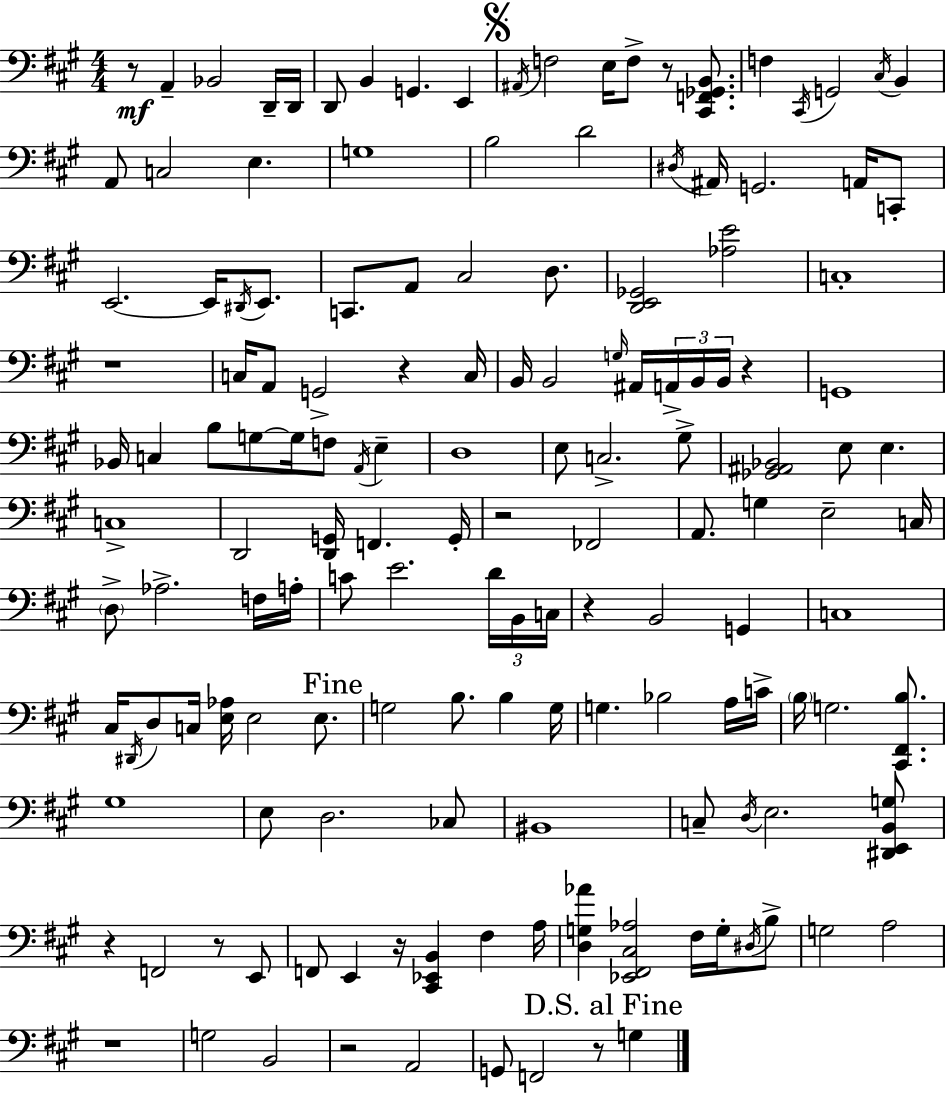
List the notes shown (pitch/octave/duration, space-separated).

R/e A2/q Bb2/h D2/s D2/s D2/e B2/q G2/q. E2/q {A#2/s} F3/h E3/s F3/e R/e [C#2,F2,Gb2,B2]/e. F3/q {C#2/s} G2/h {C#3/s} B2/q A2/e C3/h E3/q. G3/w B3/h D4/h {D#3/s} A#2/s G2/h. A2/s C2/e E2/h. E2/s {D#2/s} E2/e. C2/e. A2/e C#3/h D3/e. [D2,E2,Gb2]/h [Ab3,E4]/h C3/w R/w C3/s A2/e G2/h R/q C3/s B2/s B2/h {G3/s} A#2/s 3(A2/s B2/s B2/s) R/q G2/w Bb2/s C3/q B3/e G3/e G3/s F3/e {A2/s} E3/q D3/w E3/e C3/h. G#3/e [Gb2,A#2,Bb2]/h E3/e E3/q. C3/w D2/h [D2,G2]/s F2/q. G2/s R/h Fb2/h A2/e. G3/q E3/h C3/s D3/e Ab3/h. F3/s A3/s C4/e E4/h. 3(D4/s B2/s C3/s) R/q B2/h G2/q C3/w C#3/s {D#2/s} D3/e C3/s [E3,Ab3]/s E3/h E3/e. G3/h B3/e. B3/q G3/s G3/q. Bb3/h A3/s C4/s B3/s G3/h. [C#2,F#2,B3]/e. G#3/w E3/e D3/h. Cb3/e B#2/w C3/e {D3/s} E3/h. [D#2,E2,B2,G3]/e R/q F2/h R/e E2/e F2/e E2/q R/s [C#2,Eb2,B2]/q F#3/q A3/s [D3,G3,Ab4]/q [Eb2,F#2,C#3,Ab3]/h F#3/s G3/s {D#3/s} B3/e G3/h A3/h R/w G3/h B2/h R/h A2/h G2/e F2/h R/e G3/q